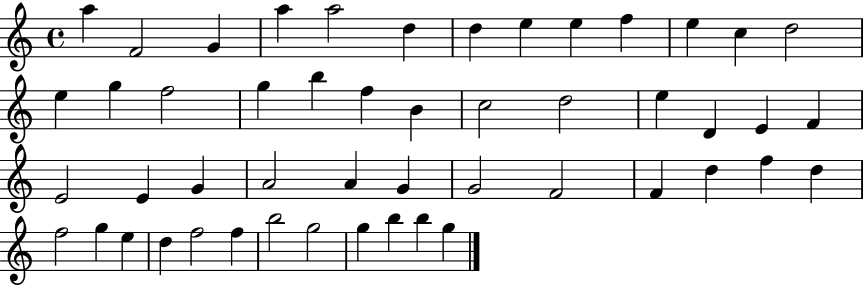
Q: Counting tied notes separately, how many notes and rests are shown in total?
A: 50